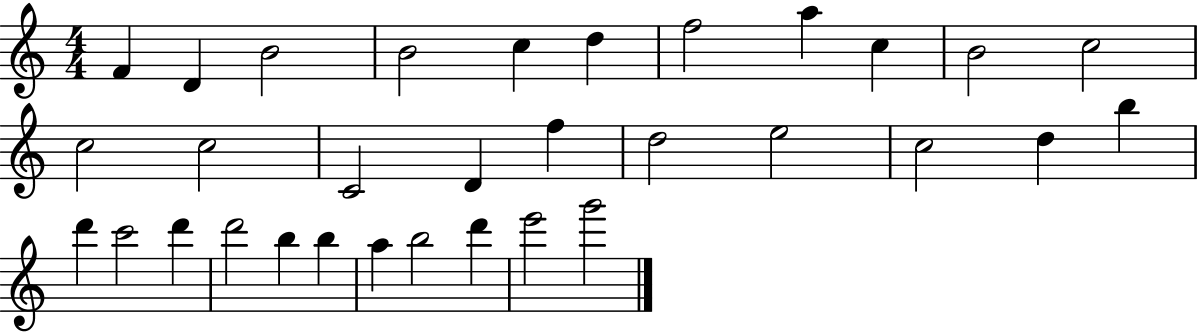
X:1
T:
M:4/4
L:1/8
K:C
F2 D2 B4 | B4 c2 d2 | f4 a2 c2 | B4 c4 |
c4 c4 | C4 D2 f2 | d4 e4 | c4 d2 b2 |
d'2 c'4 d'2 | d'4 b2 b2 | a2 b4 d'2 | e'4 g'4 |]